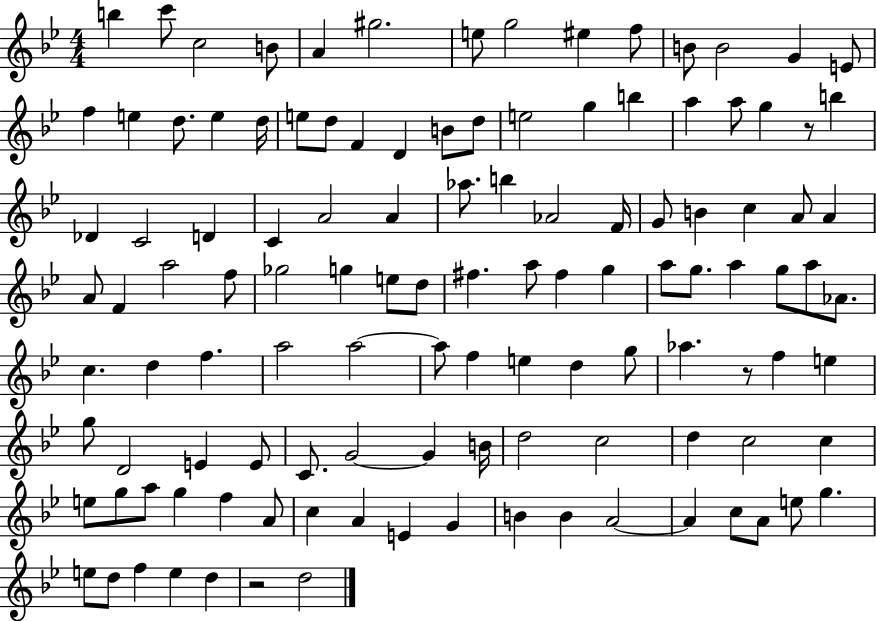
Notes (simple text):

B5/q C6/e C5/h B4/e A4/q G#5/h. E5/e G5/h E#5/q F5/e B4/e B4/h G4/q E4/e F5/q E5/q D5/e. E5/q D5/s E5/e D5/e F4/q D4/q B4/e D5/e E5/h G5/q B5/q A5/q A5/e G5/q R/e B5/q Db4/q C4/h D4/q C4/q A4/h A4/q Ab5/e. B5/q Ab4/h F4/s G4/e B4/q C5/q A4/e A4/q A4/e F4/q A5/h F5/e Gb5/h G5/q E5/e D5/e F#5/q. A5/e F#5/q G5/q A5/e G5/e. A5/q G5/e A5/e Ab4/e. C5/q. D5/q F5/q. A5/h A5/h A5/e F5/q E5/q D5/q G5/e Ab5/q. R/e F5/q E5/q G5/e D4/h E4/q E4/e C4/e. G4/h G4/q B4/s D5/h C5/h D5/q C5/h C5/q E5/e G5/e A5/e G5/q F5/q A4/e C5/q A4/q E4/q G4/q B4/q B4/q A4/h A4/q C5/e A4/e E5/e G5/q. E5/e D5/e F5/q E5/q D5/q R/h D5/h